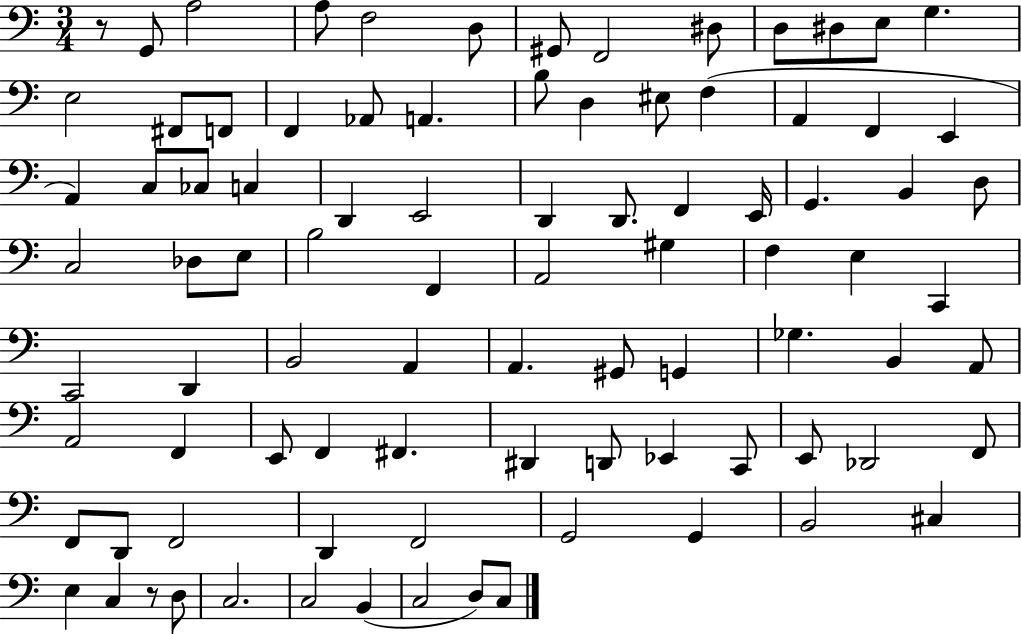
{
  \clef bass
  \numericTimeSignature
  \time 3/4
  \key c \major
  r8 g,8 a2 | a8 f2 d8 | gis,8 f,2 dis8 | d8 dis8 e8 g4. | \break e2 fis,8 f,8 | f,4 aes,8 a,4. | b8 d4 eis8 f4( | a,4 f,4 e,4 | \break a,4) c8 ces8 c4 | d,4 e,2 | d,4 d,8. f,4 e,16 | g,4. b,4 d8 | \break c2 des8 e8 | b2 f,4 | a,2 gis4 | f4 e4 c,4 | \break c,2 d,4 | b,2 a,4 | a,4. gis,8 g,4 | ges4. b,4 a,8 | \break a,2 f,4 | e,8 f,4 fis,4. | dis,4 d,8 ees,4 c,8 | e,8 des,2 f,8 | \break f,8 d,8 f,2 | d,4 f,2 | g,2 g,4 | b,2 cis4 | \break e4 c4 r8 d8 | c2. | c2 b,4( | c2 d8) c8 | \break \bar "|."
}